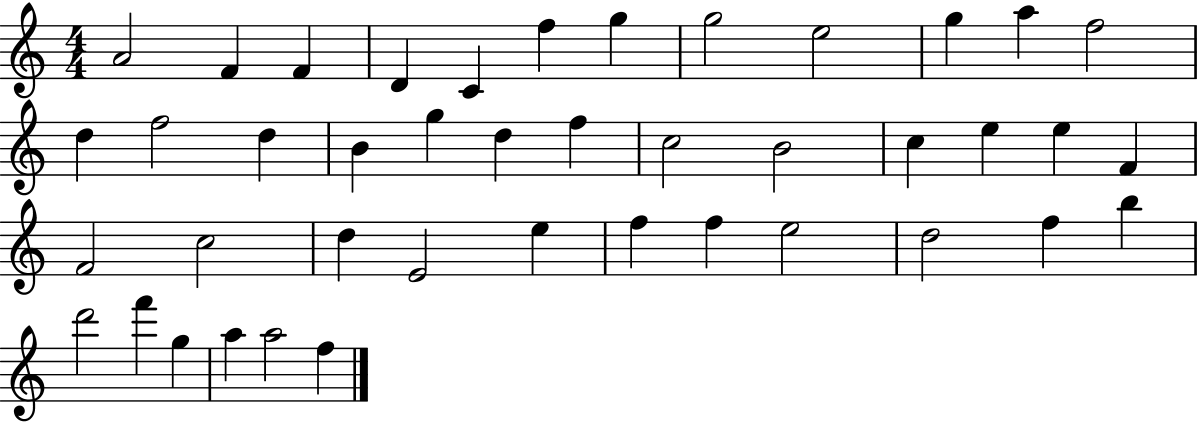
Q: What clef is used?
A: treble